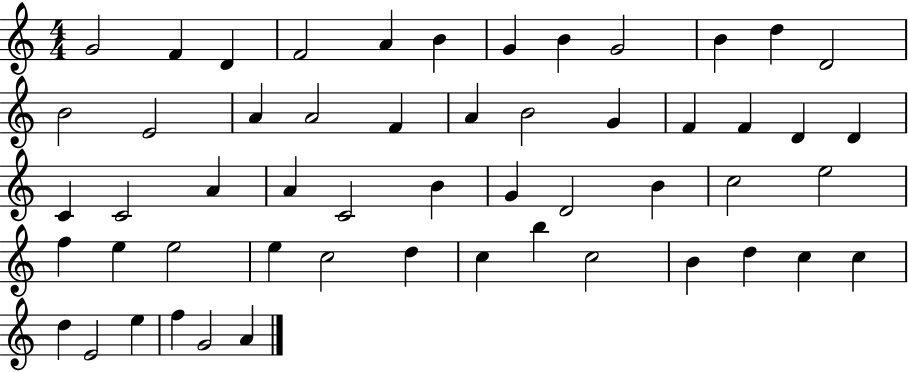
G4/h F4/q D4/q F4/h A4/q B4/q G4/q B4/q G4/h B4/q D5/q D4/h B4/h E4/h A4/q A4/h F4/q A4/q B4/h G4/q F4/q F4/q D4/q D4/q C4/q C4/h A4/q A4/q C4/h B4/q G4/q D4/h B4/q C5/h E5/h F5/q E5/q E5/h E5/q C5/h D5/q C5/q B5/q C5/h B4/q D5/q C5/q C5/q D5/q E4/h E5/q F5/q G4/h A4/q